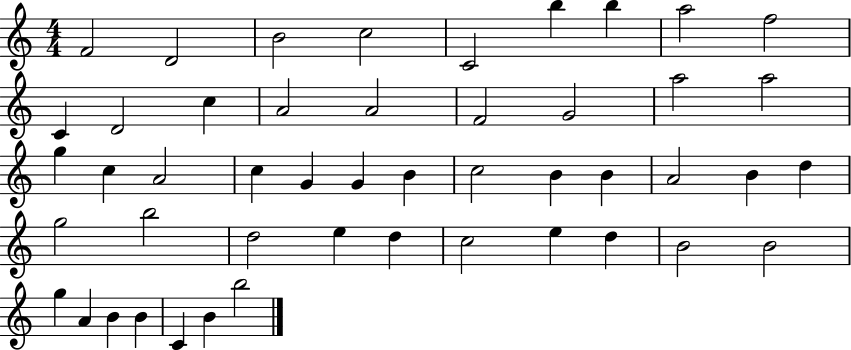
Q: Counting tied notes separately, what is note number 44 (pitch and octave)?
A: B4